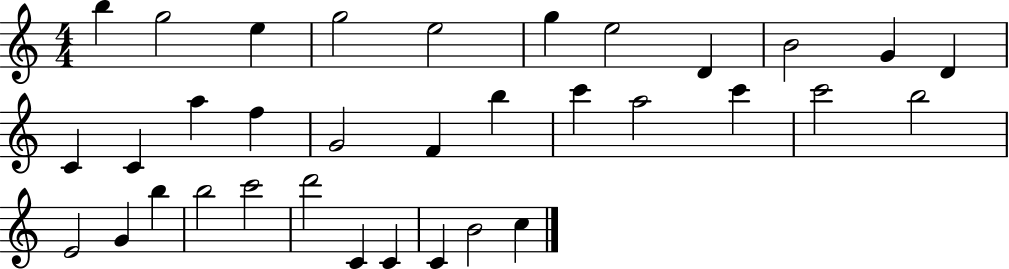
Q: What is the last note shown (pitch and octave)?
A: C5